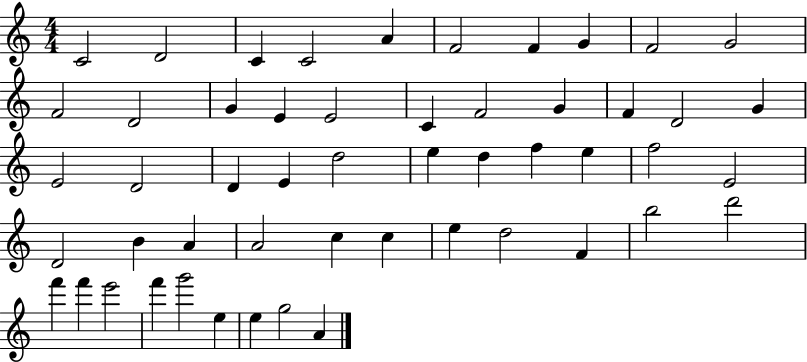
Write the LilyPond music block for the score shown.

{
  \clef treble
  \numericTimeSignature
  \time 4/4
  \key c \major
  c'2 d'2 | c'4 c'2 a'4 | f'2 f'4 g'4 | f'2 g'2 | \break f'2 d'2 | g'4 e'4 e'2 | c'4 f'2 g'4 | f'4 d'2 g'4 | \break e'2 d'2 | d'4 e'4 d''2 | e''4 d''4 f''4 e''4 | f''2 e'2 | \break d'2 b'4 a'4 | a'2 c''4 c''4 | e''4 d''2 f'4 | b''2 d'''2 | \break f'''4 f'''4 e'''2 | f'''4 g'''2 e''4 | e''4 g''2 a'4 | \bar "|."
}